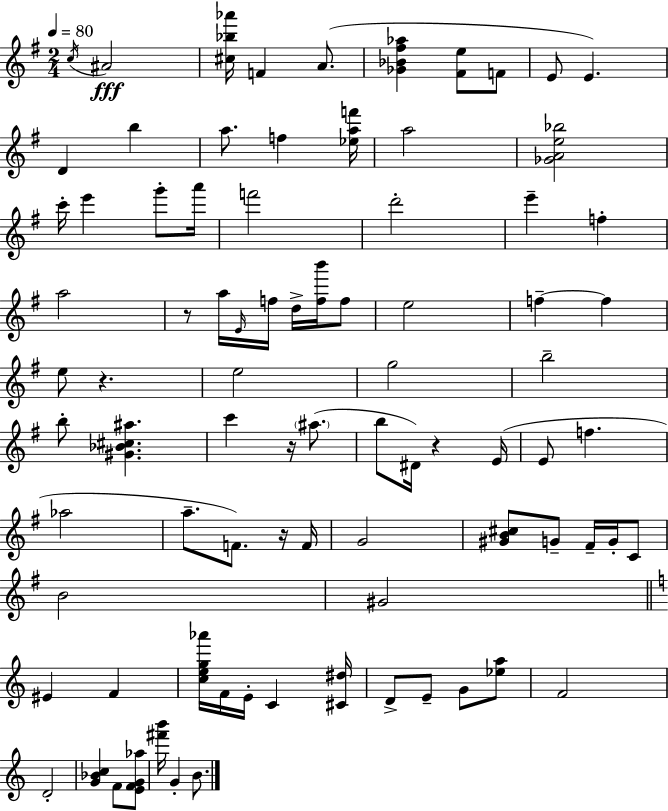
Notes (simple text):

{C5/s} A#4/h [C#5,Bb5,Ab6]/s F4/q A4/e. [Gb4,Bb4,F#5,Ab5]/q [F#4,E5]/e F4/e E4/e E4/q. D4/q B5/q A5/e. F5/q [Eb5,A5,F6]/s A5/h [Gb4,A4,E5,Bb5]/h C6/s E6/q G6/e A6/s F6/h D6/h E6/q F5/q A5/h R/e A5/s {E4/s} F5/s D5/s [F5,B6]/s F5/e E5/h F5/q F5/q E5/e R/q. E5/h G5/h B5/h B5/e [G#4,Bb4,C#5,A#5]/q. C6/q R/s A#5/e. B5/e D#4/s R/q E4/s E4/e F5/q. Ab5/h A5/e. F4/e. R/s F4/s G4/h [G#4,B4,C#5]/e G4/e F#4/s G4/s C4/e B4/h G#4/h E#4/q F4/q [C5,E5,G5,Ab6]/s F4/s E4/s C4/q [C#4,D#5]/s D4/e E4/e G4/e [Eb5,A5]/e F4/h D4/h [G4,Bb4,C5]/q F4/e [E4,F4,G4,Ab5]/e [F#6,B6]/s G4/q B4/e.